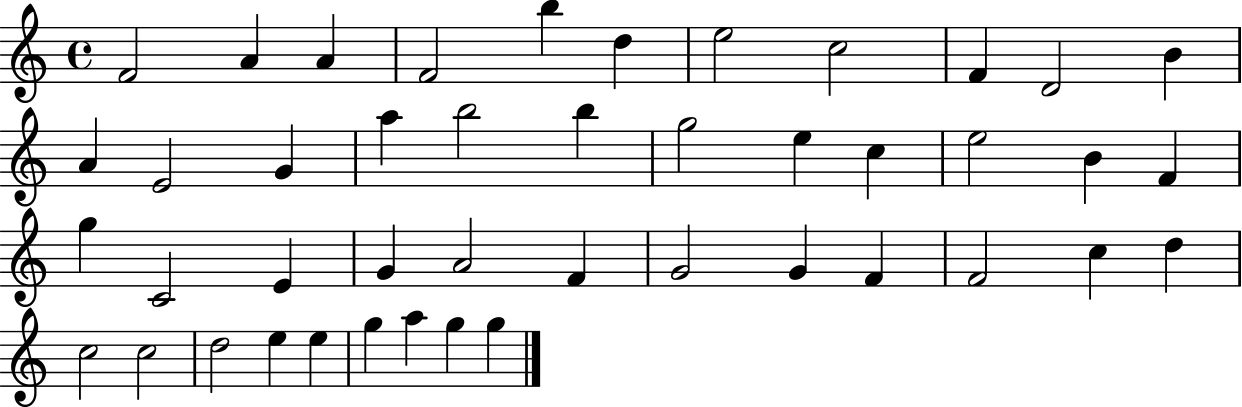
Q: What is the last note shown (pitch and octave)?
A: G5